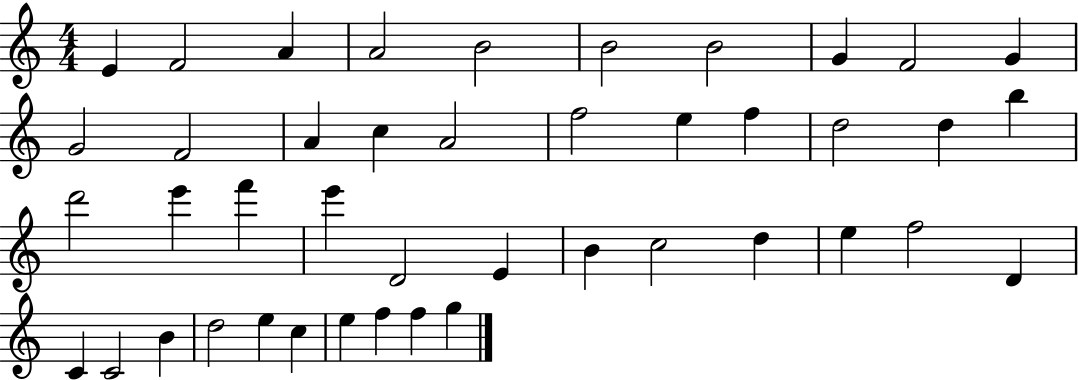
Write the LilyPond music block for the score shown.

{
  \clef treble
  \numericTimeSignature
  \time 4/4
  \key c \major
  e'4 f'2 a'4 | a'2 b'2 | b'2 b'2 | g'4 f'2 g'4 | \break g'2 f'2 | a'4 c''4 a'2 | f''2 e''4 f''4 | d''2 d''4 b''4 | \break d'''2 e'''4 f'''4 | e'''4 d'2 e'4 | b'4 c''2 d''4 | e''4 f''2 d'4 | \break c'4 c'2 b'4 | d''2 e''4 c''4 | e''4 f''4 f''4 g''4 | \bar "|."
}